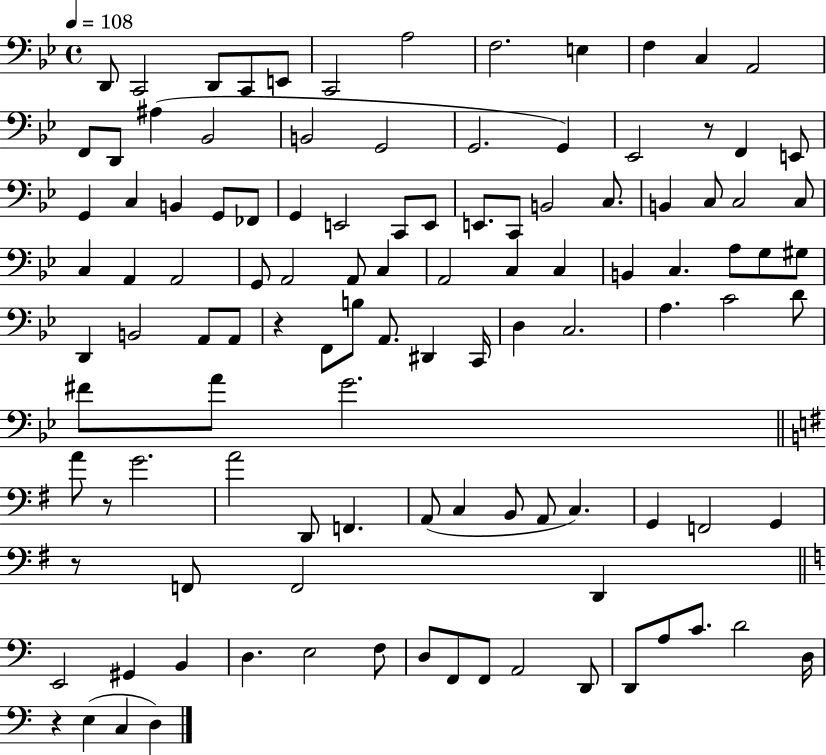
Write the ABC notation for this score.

X:1
T:
M:C
L:1/8
Q:1/4=108
K:Bb clef=bass
D,, C,,4 D,, C,, =E,, | C,,4 A,4 | F,6 =E,2 | F,2 C,2 A,,4 |
F,, D,, (^A,2 B,,4 | =B,,4 G,,4 | G,,6 G,,2) | E,,4 z F,,2 =E,, |
G,,2 C,2 =B,,2 G,, _F,, | G,,2 =E,,4 C,, =E,, | =E,,3/2 C,, =B,,4 C,3/2 | =B,,2 C, C,4 C, |
C,2 A,,2 A,,4 | G,, A,,4 A,, C,2 | A,,4 C,2 C,2 | =B,,2 C,3 A, G, ^G, |
D,,2 =B,,4 A,, A,, | z2 F,, =B, A,,3/2 ^D,,2 C,,/2 | D,2 C,6 | A,3 C4 D |
^F A G6 ||
K:Em clef=bass
A z G6 | A4 D,, =F,,3 | (A,, C,2 B,, A,, C,3) | G,,2 =F,,4 G,,2 |
z =F,, =F,,4 D,,2 ||
K:C clef=bass
E,,4 ^G,,2 B,,2 | D,3 E,4 F, | D, F,, F,, A,,4 D,, | D,, A, C3/2 D4 D,/2 |
z2 (E,2 C,2 D,2) |]